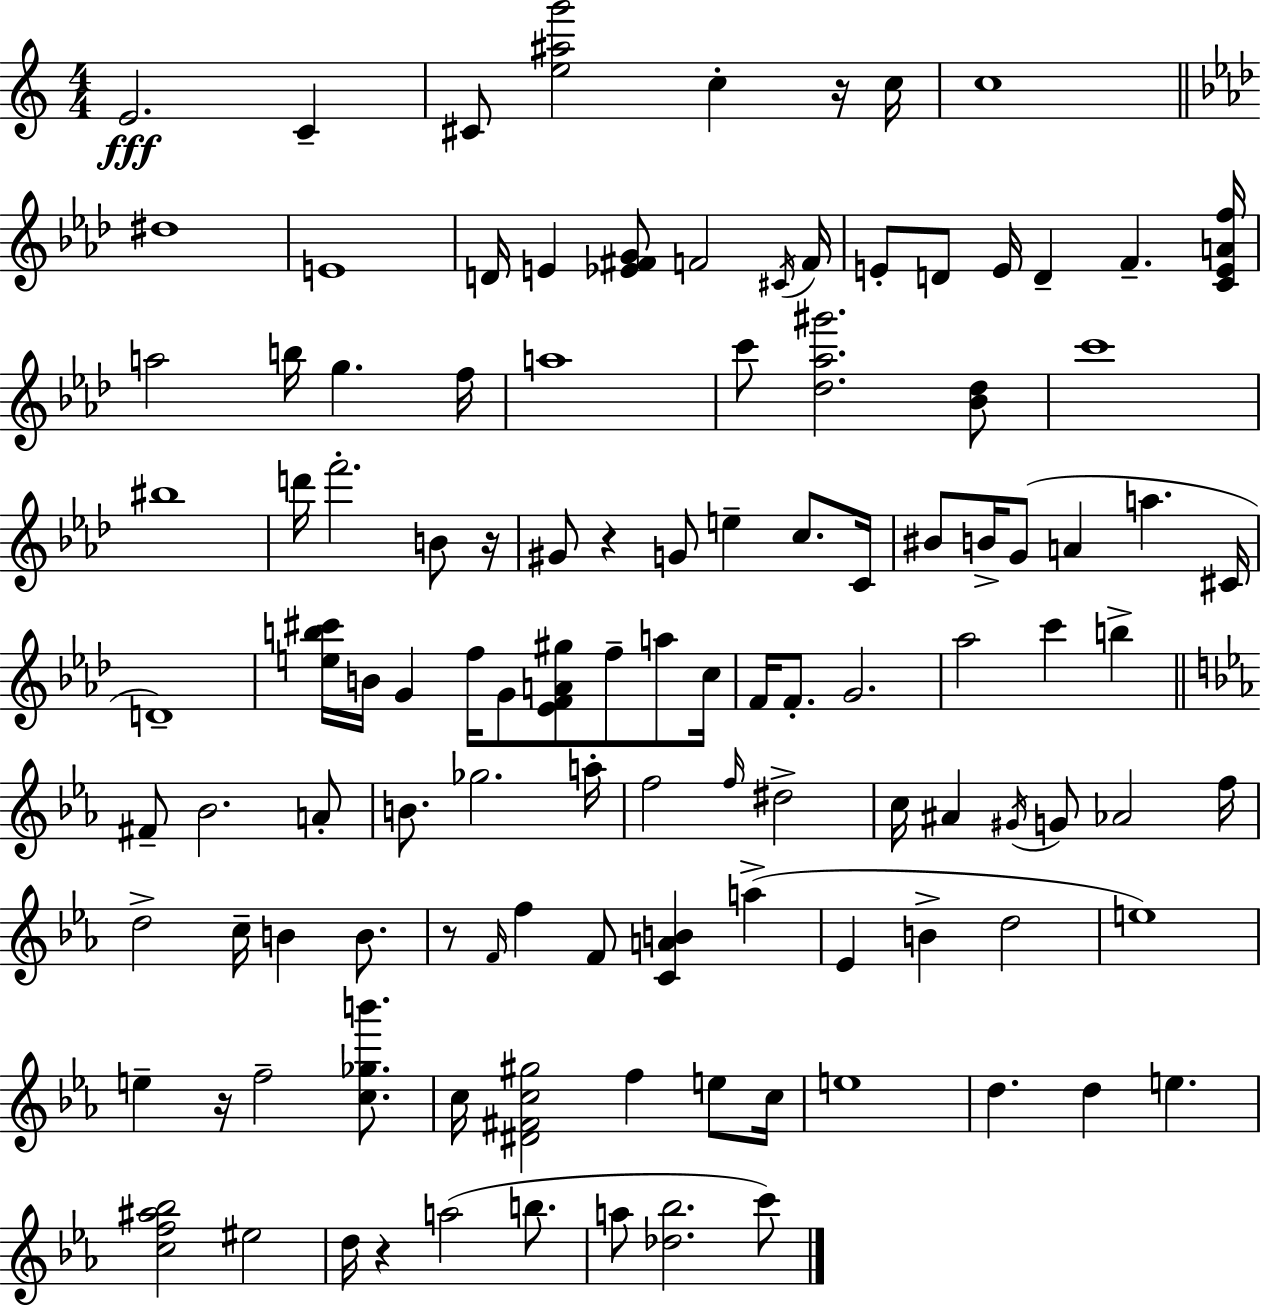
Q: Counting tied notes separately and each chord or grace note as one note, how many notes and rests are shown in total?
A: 115